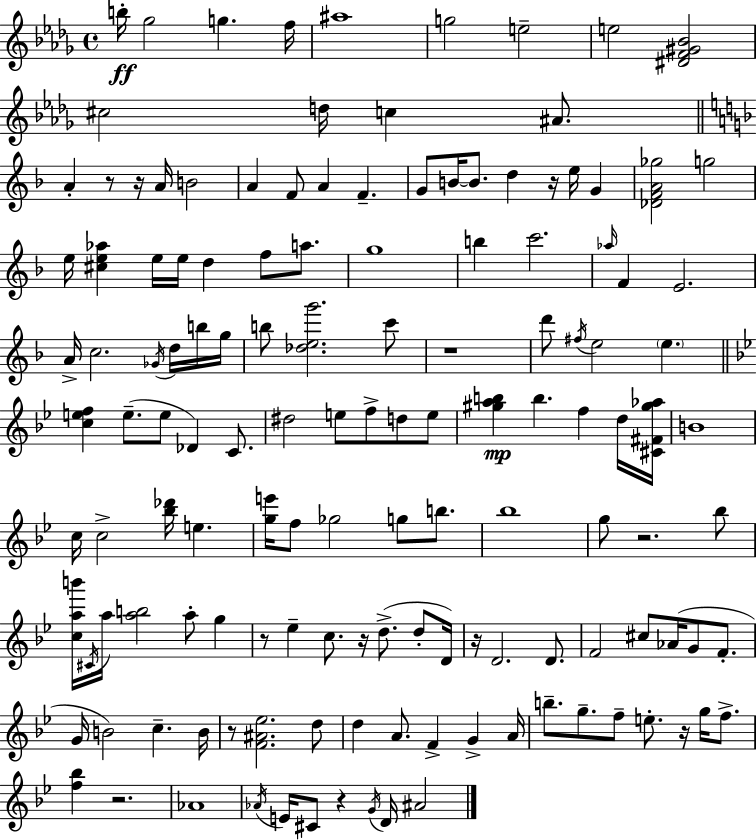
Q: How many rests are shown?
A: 12